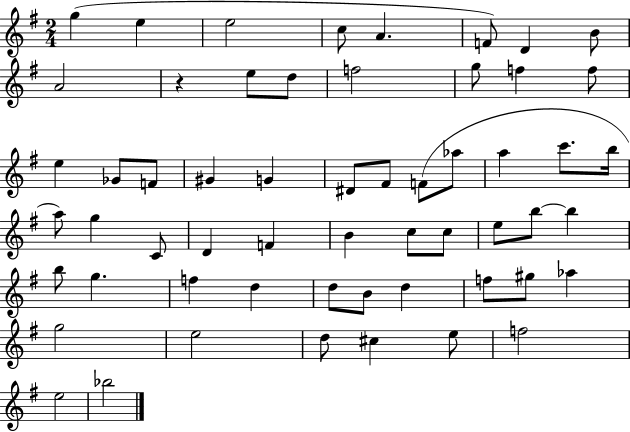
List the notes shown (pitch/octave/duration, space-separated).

G5/q E5/q E5/h C5/e A4/q. F4/e D4/q B4/e A4/h R/q E5/e D5/e F5/h G5/e F5/q F5/e E5/q Gb4/e F4/e G#4/q G4/q D#4/e F#4/e F4/e Ab5/e A5/q C6/e. B5/s A5/e G5/q C4/e D4/q F4/q B4/q C5/e C5/e E5/e B5/e B5/q B5/e G5/q. F5/q D5/q D5/e B4/e D5/q F5/e G#5/e Ab5/q G5/h E5/h D5/e C#5/q E5/e F5/h E5/h Bb5/h